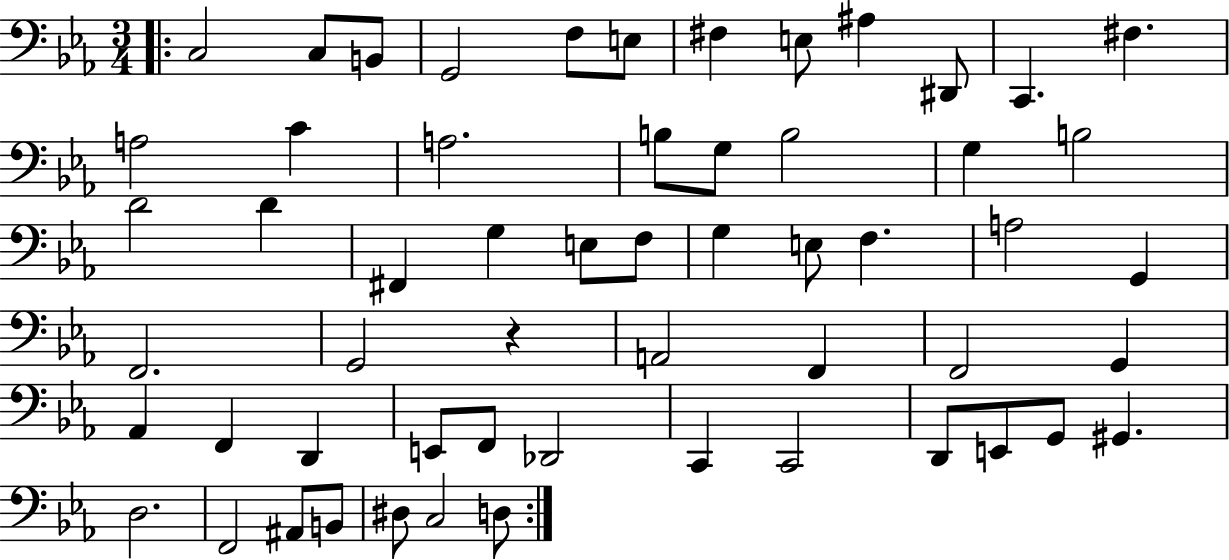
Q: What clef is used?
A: bass